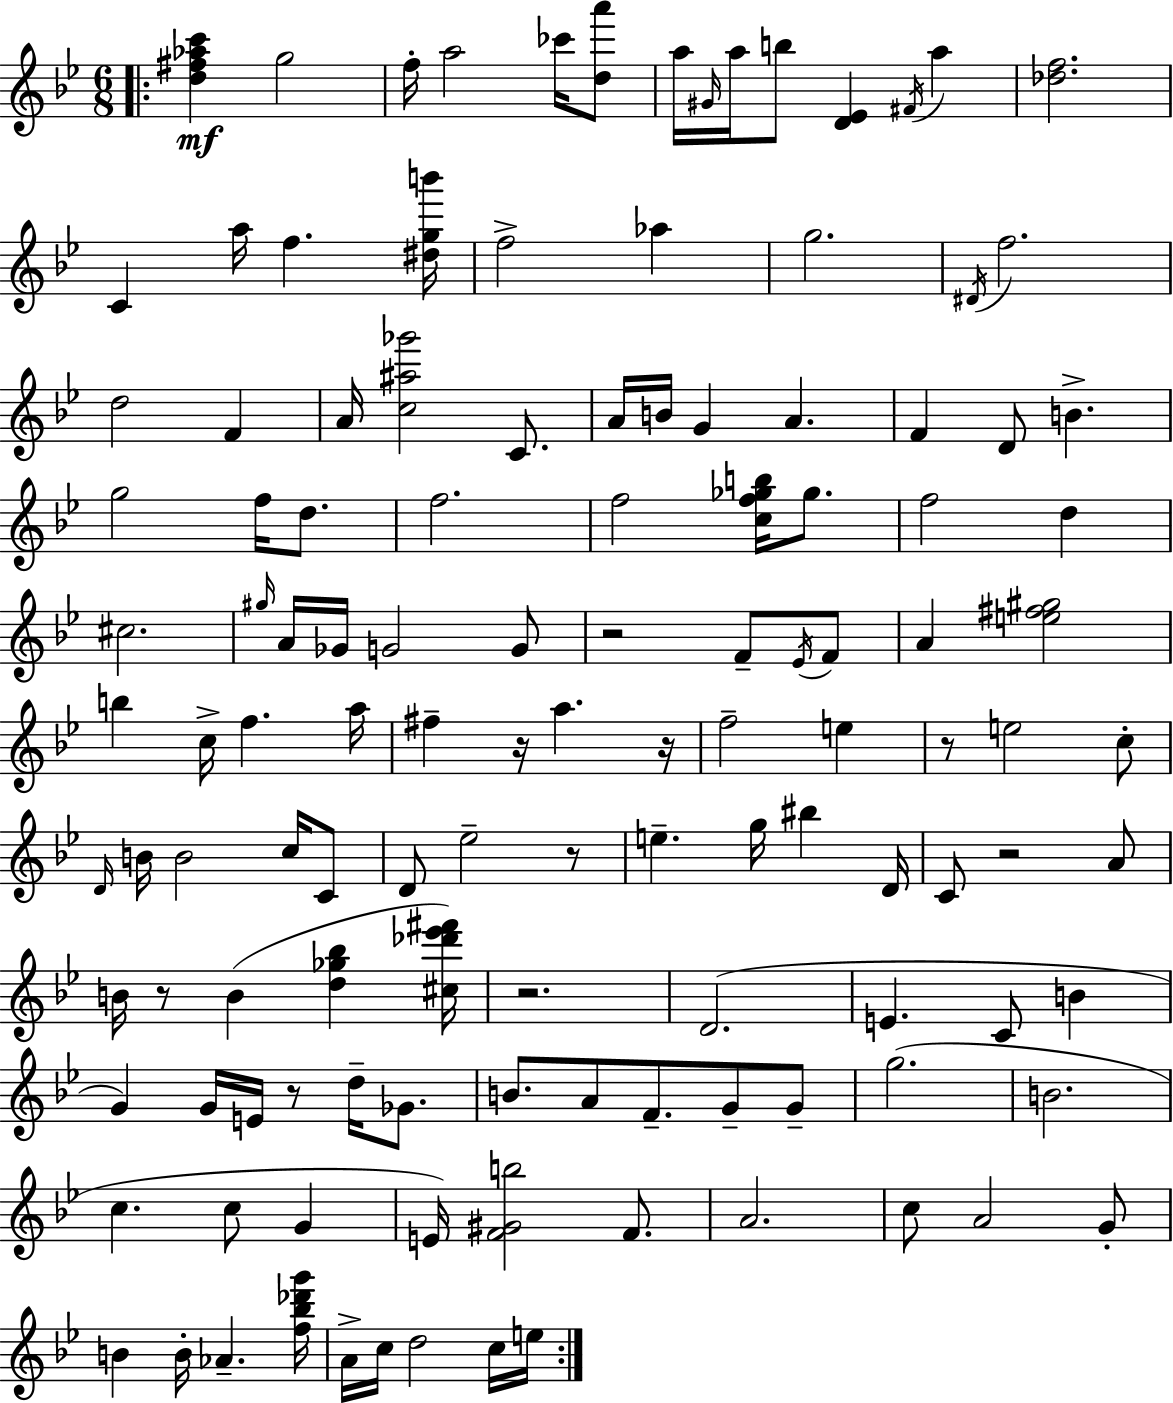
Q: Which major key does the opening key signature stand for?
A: Bb major